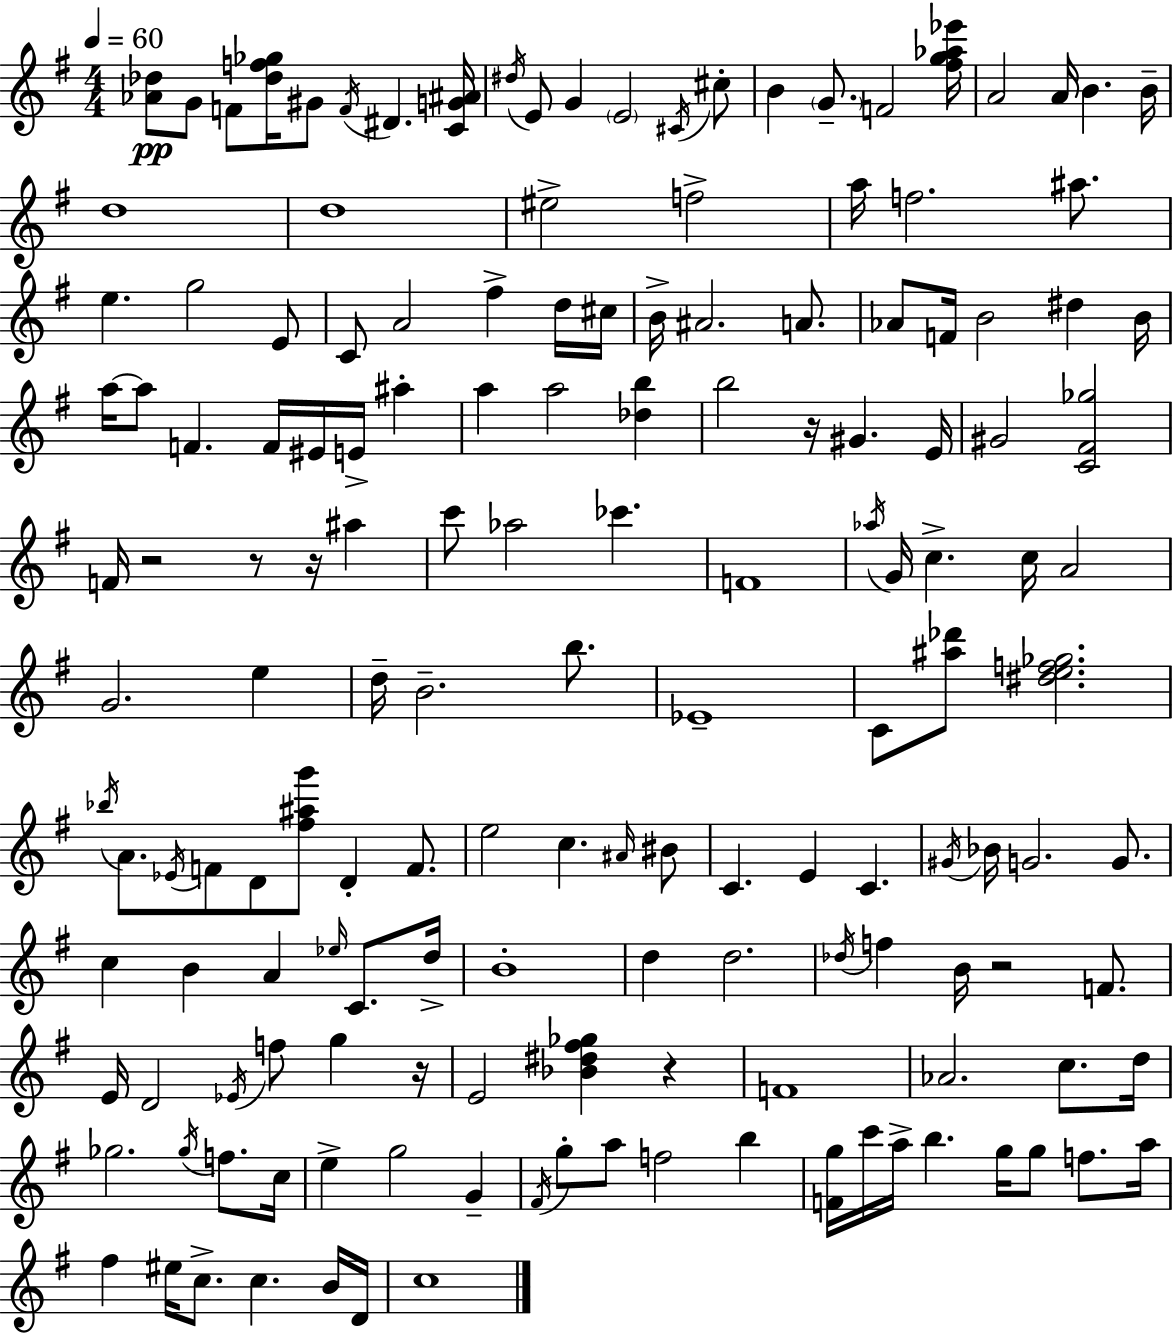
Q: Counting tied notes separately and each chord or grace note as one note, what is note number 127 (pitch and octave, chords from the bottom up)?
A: C5